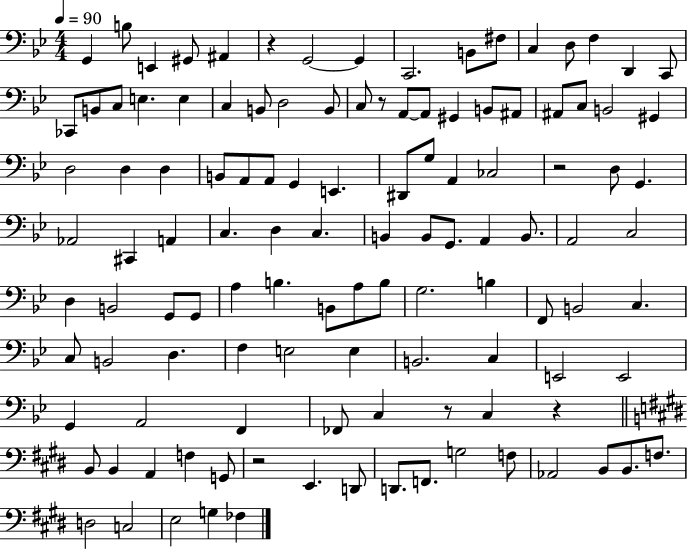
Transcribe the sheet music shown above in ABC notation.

X:1
T:
M:4/4
L:1/8
Q:1/4=90
K:Bb clef=bass
G,,2 =B, =E,,2 ^G,, ^A,,2 | z2 G,,4- G,,2 | C,,6 =B,, ^F, | C,2 D, F,2 D,,2 C,, |
_C,, =B,, =C, =E,3 =E,2 | C,2 =B,, D,4 =B,, | C, z A,,- A,, ^G,,2 =B,, ^A,, | ^A,, C, =B,,4 ^G,,2 |
D,4 D,2 D,2 | =B,, A,, A,, G,,2 =E,,3 | ^D,, G, A,,2 _C,4 | z4 D, G,,3 |
_A,,4 ^C,,2 =A,,2 | C,3 D,2 C,3 | =B,,2 =B,, G,,3/2 A,,2 =B,,3/2 | A,,4 C,4 |
D,2 =B,,4 G,, G,, | A,2 =B,3 =B,, A, =B, | G,6 =B,2 | F,, =B,,4 C,3 |
C, =B,,4 D,3 | F,2 =E,4 =E,2 | =B,,6 C,2 | =E,,4 =E,,4 |
G,,2 A,,4 F,,2 | _F,, C,2 z C,2 z2 ||
K:E clef=bass
B,, B,,2 A,,2 =F,2 =G,, | z4 E,,3 =D,, | =D,,3/2 =F,,3/2 =G,4 =F, | _A,,4 B,, B,,3/2 =F,3/2 |
=D,4 =C,4 | E,4 =G,2 _F,2 |]